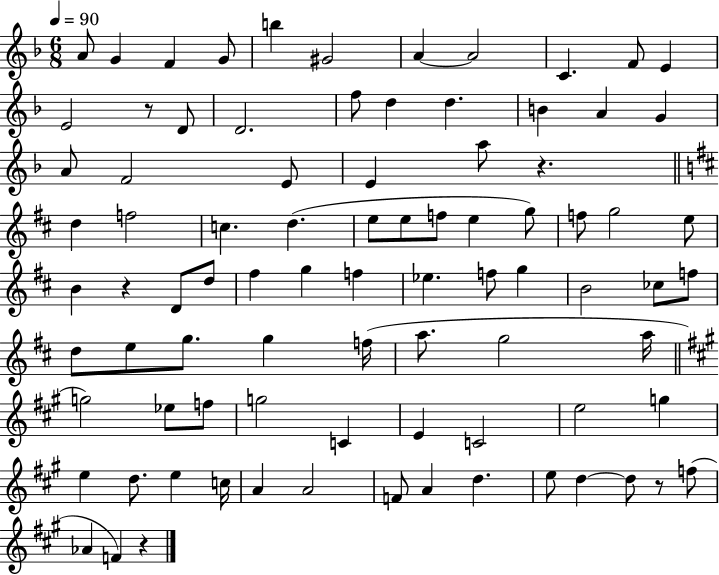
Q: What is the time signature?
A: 6/8